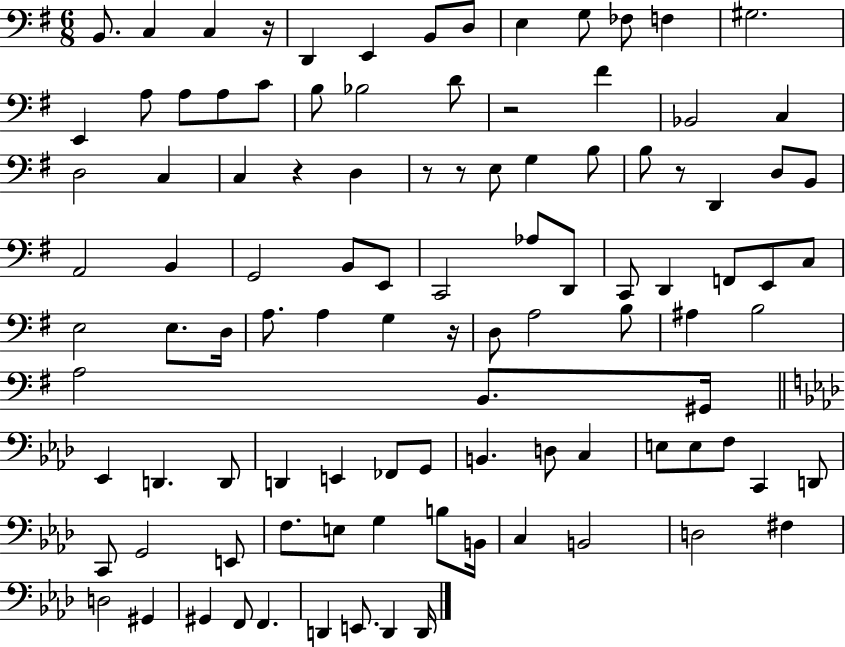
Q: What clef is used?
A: bass